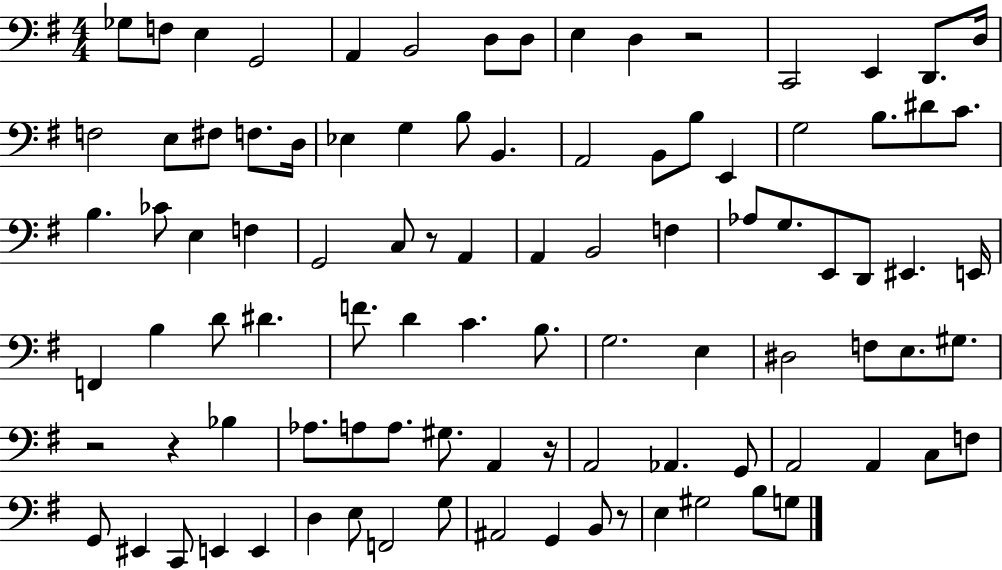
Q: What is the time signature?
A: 4/4